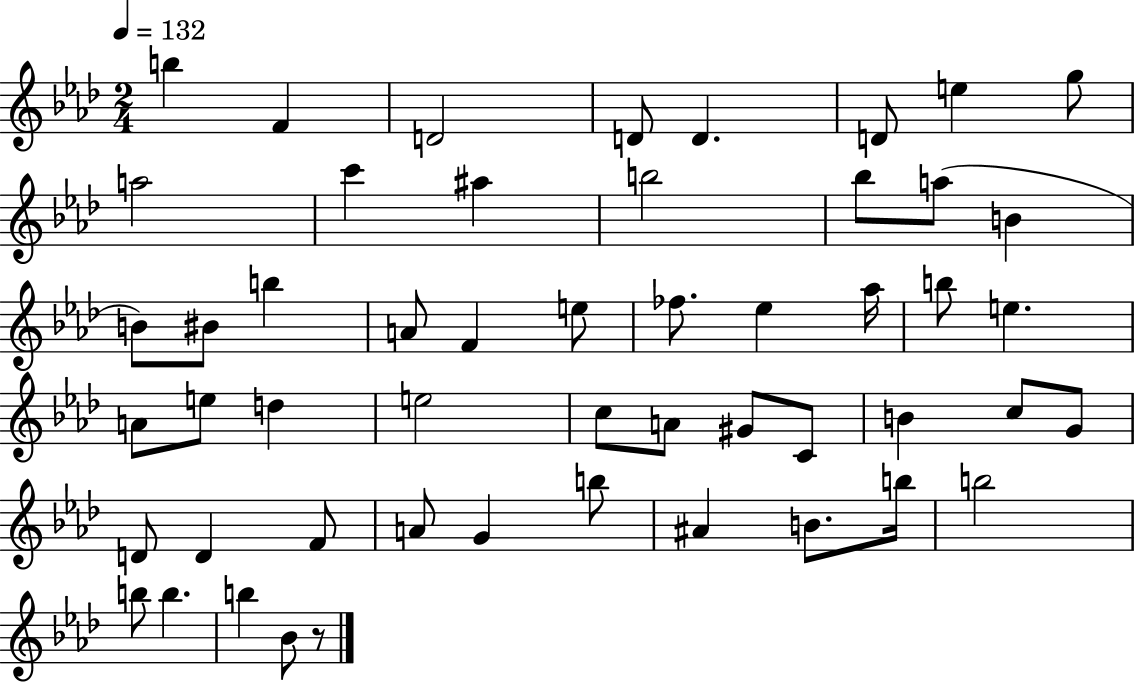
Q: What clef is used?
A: treble